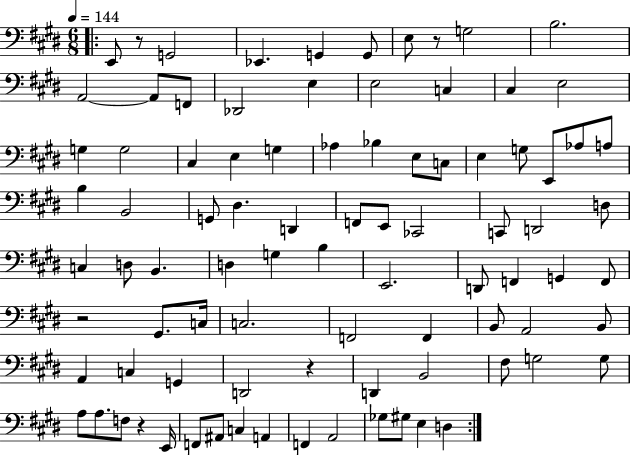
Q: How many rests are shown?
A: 5